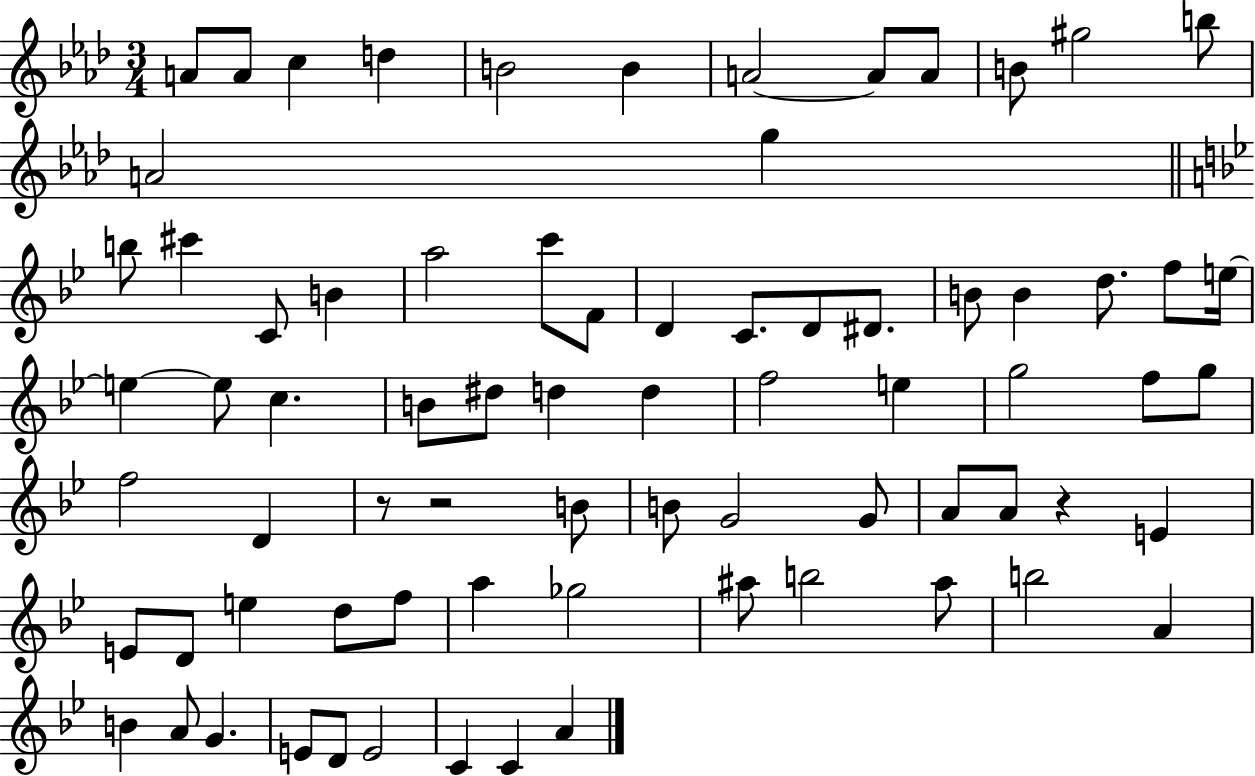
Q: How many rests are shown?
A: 3